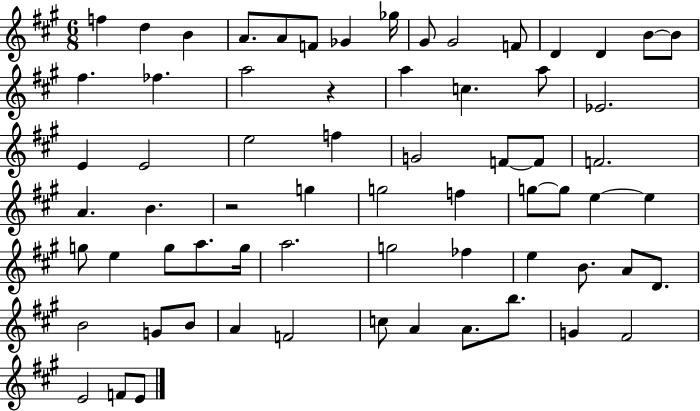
X:1
T:
M:6/8
L:1/8
K:A
=f2 d2 B2 | A3/2 A =F _G2 _g/2 | G G4 =F | D2 D2 B- B |
f3 _f3 | a4 z2 | a2 =c3 a | _E6 |
E2 E4 | e4 =f2 | =G4 =F- =F | =F6 |
A3 B3 | z4 =g2 | =g4 =f2 | =g- =g e2- e2 |
=g e2 =g a3/2 =g/2 | a6 | =g4 _f2 | e2 B3/2 A D3/2 |
B4 =G B | A2 =F4 | =c A2 A3/2 b3/2 | =G2 F4 |
E4 =F E |]